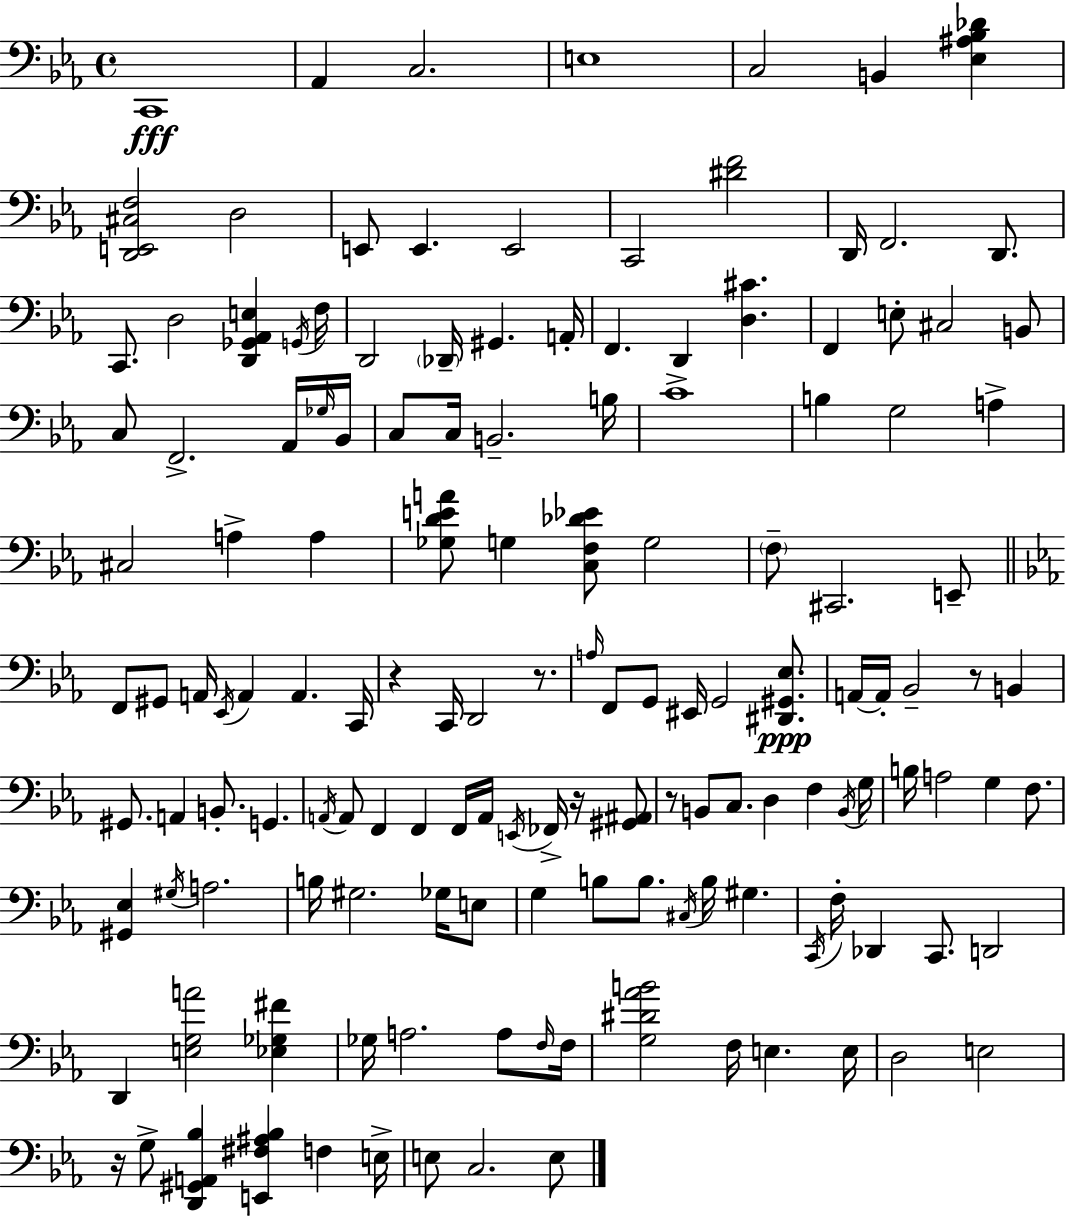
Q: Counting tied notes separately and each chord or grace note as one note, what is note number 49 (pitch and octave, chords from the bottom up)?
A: A3